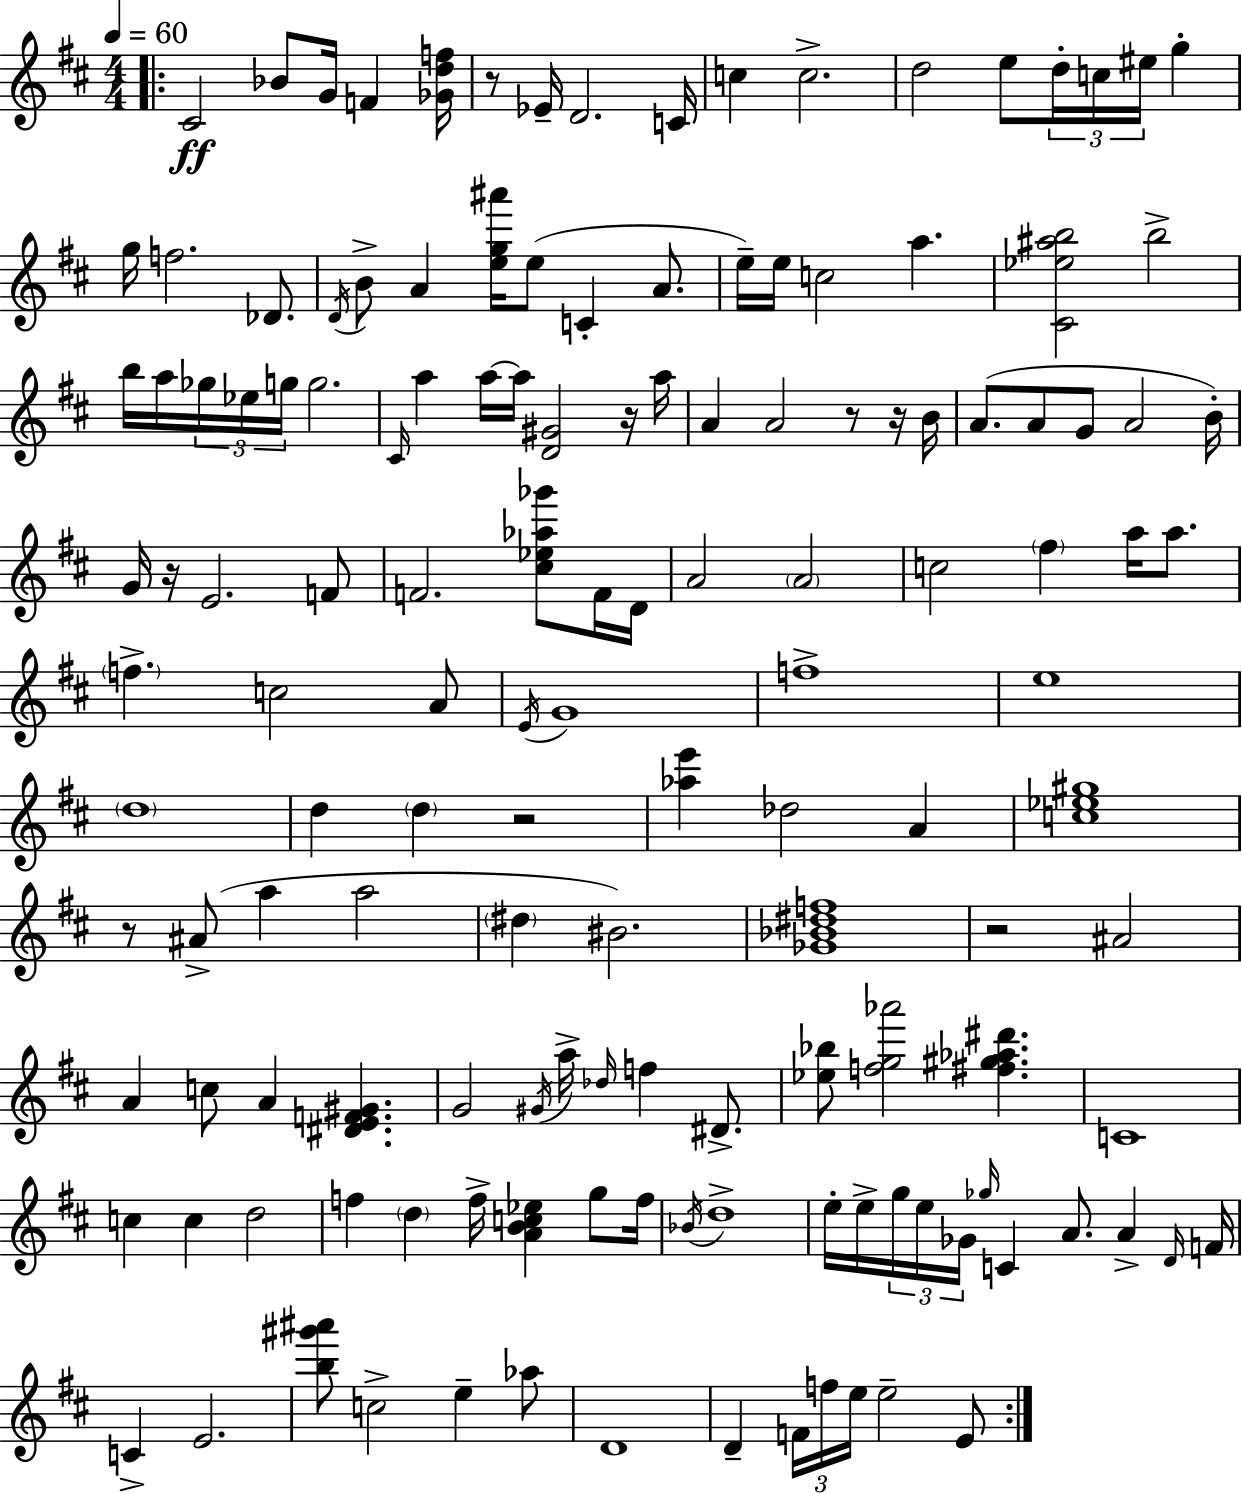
{
  \clef treble
  \numericTimeSignature
  \time 4/4
  \key d \major
  \tempo 4 = 60
  \repeat volta 2 { \bar ".|:" cis'2\ff bes'8 g'16 f'4 <ges' d'' f''>16 | r8 ees'16-- d'2. c'16 | c''4 c''2.-> | d''2 e''8 \tuplet 3/2 { d''16-. c''16 eis''16 } g''4-. | \break g''16 f''2. des'8. | \acciaccatura { d'16 } b'8-> a'4 <e'' g'' ais'''>16 e''8( c'4-. a'8. | e''16--) e''16 c''2 a''4. | <cis' ees'' ais'' b''>2 b''2-> | \break b''16 a''16 \tuplet 3/2 { ges''16 ees''16 g''16 } g''2. | \grace { cis'16 } a''4 a''16~ a''16 <d' gis'>2 r16 a''16 | a'4 a'2 r8 r16 b'16 | a'8.( a'8 g'8 a'2 b'16-.) | \break g'16 r16 e'2. f'8 | f'2. <cis'' ees'' aes'' ges'''>8 f'16 d'16 | a'2 \parenthesize a'2 | c''2 \parenthesize fis''4 a''16 a''8. | \break \parenthesize f''4.-> c''2 a'8 | \acciaccatura { e'16 } g'1 | f''1-> | e''1 | \break \parenthesize d''1 | d''4 \parenthesize d''4 r2 | <aes'' e'''>4 des''2 a'4 | <c'' ees'' gis''>1 | \break r8 ais'8->( a''4 a''2 | \parenthesize dis''4 bis'2.) | <ges' bes' dis'' f''>1 | r2 ais'2 | \break a'4 c''8 a'4 <dis' e' f' gis'>4. | g'2 \acciaccatura { gis'16 } a''16-> \grace { des''16 } f''4 dis'8.-> | <ees'' bes''>8 <f'' g'' aes'''>2 <fis'' gis'' aes'' dis'''>4. | c'1 | \break c''4 c''4 d''2 | f''4 \parenthesize d''4 f''16-> <a' b' c'' ees''>4 g''8 f''16 | \acciaccatura { bes'16 } d''1-> | e''16-. e''16-> \tuplet 3/2 { g''16 e''16 ges'16 } \grace { ges''16 } c'4 a'8. a'4-> \grace { d'16 } f'16 | \break c'4-> e'2. | <b'' gis''' ais'''>8 c''2-> e''4-- aes''8 | d'1 | d'4-- \tuplet 3/2 { f'16 f''16 e''16 } e''2-- e'8 | \break }
}